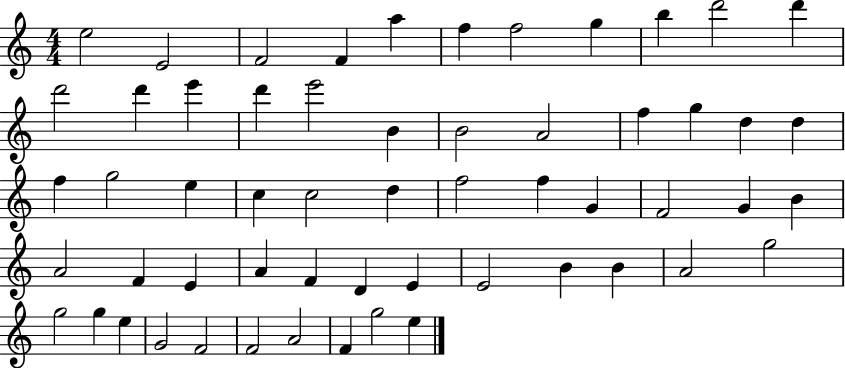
{
  \clef treble
  \numericTimeSignature
  \time 4/4
  \key c \major
  e''2 e'2 | f'2 f'4 a''4 | f''4 f''2 g''4 | b''4 d'''2 d'''4 | \break d'''2 d'''4 e'''4 | d'''4 e'''2 b'4 | b'2 a'2 | f''4 g''4 d''4 d''4 | \break f''4 g''2 e''4 | c''4 c''2 d''4 | f''2 f''4 g'4 | f'2 g'4 b'4 | \break a'2 f'4 e'4 | a'4 f'4 d'4 e'4 | e'2 b'4 b'4 | a'2 g''2 | \break g''2 g''4 e''4 | g'2 f'2 | f'2 a'2 | f'4 g''2 e''4 | \break \bar "|."
}